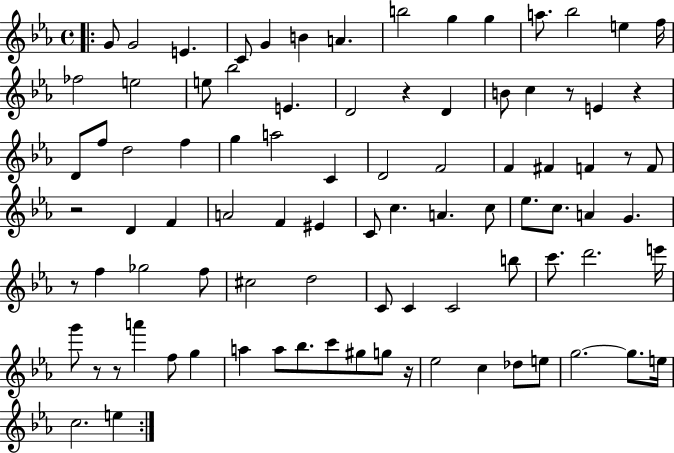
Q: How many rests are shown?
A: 9